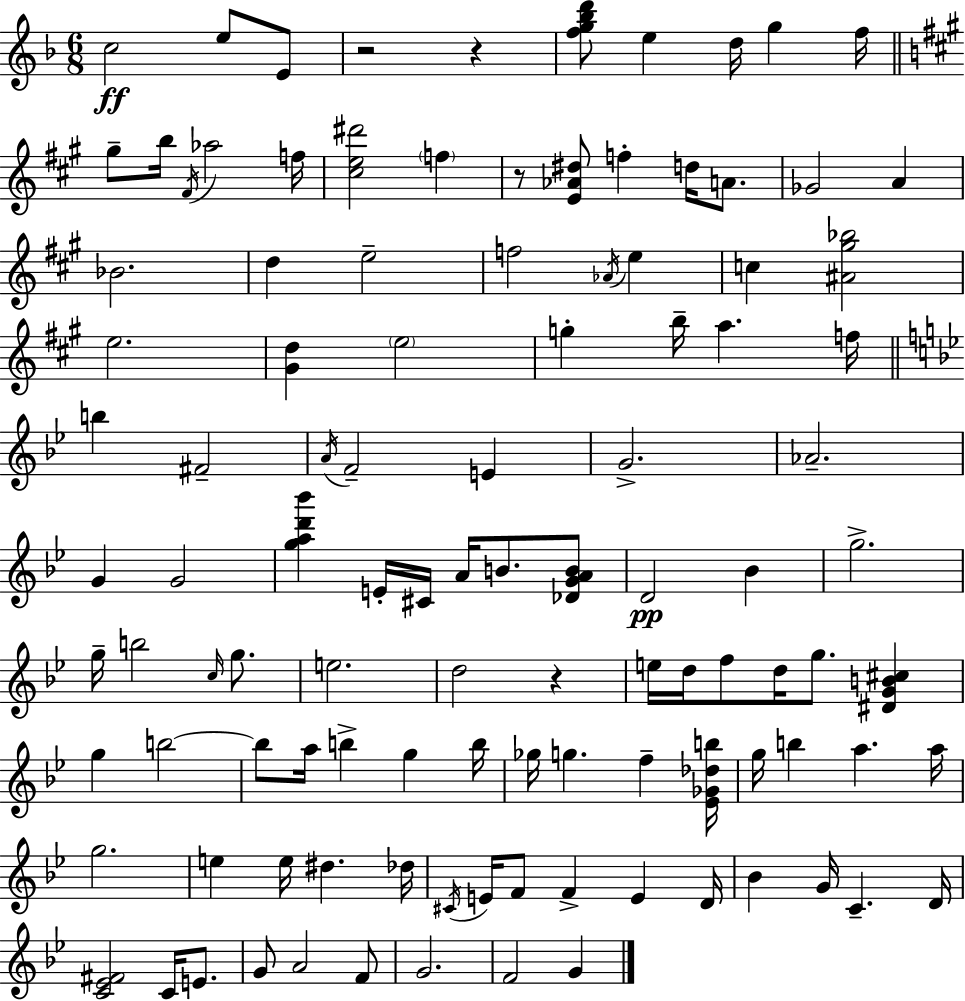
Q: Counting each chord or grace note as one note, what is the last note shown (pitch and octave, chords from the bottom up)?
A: G4